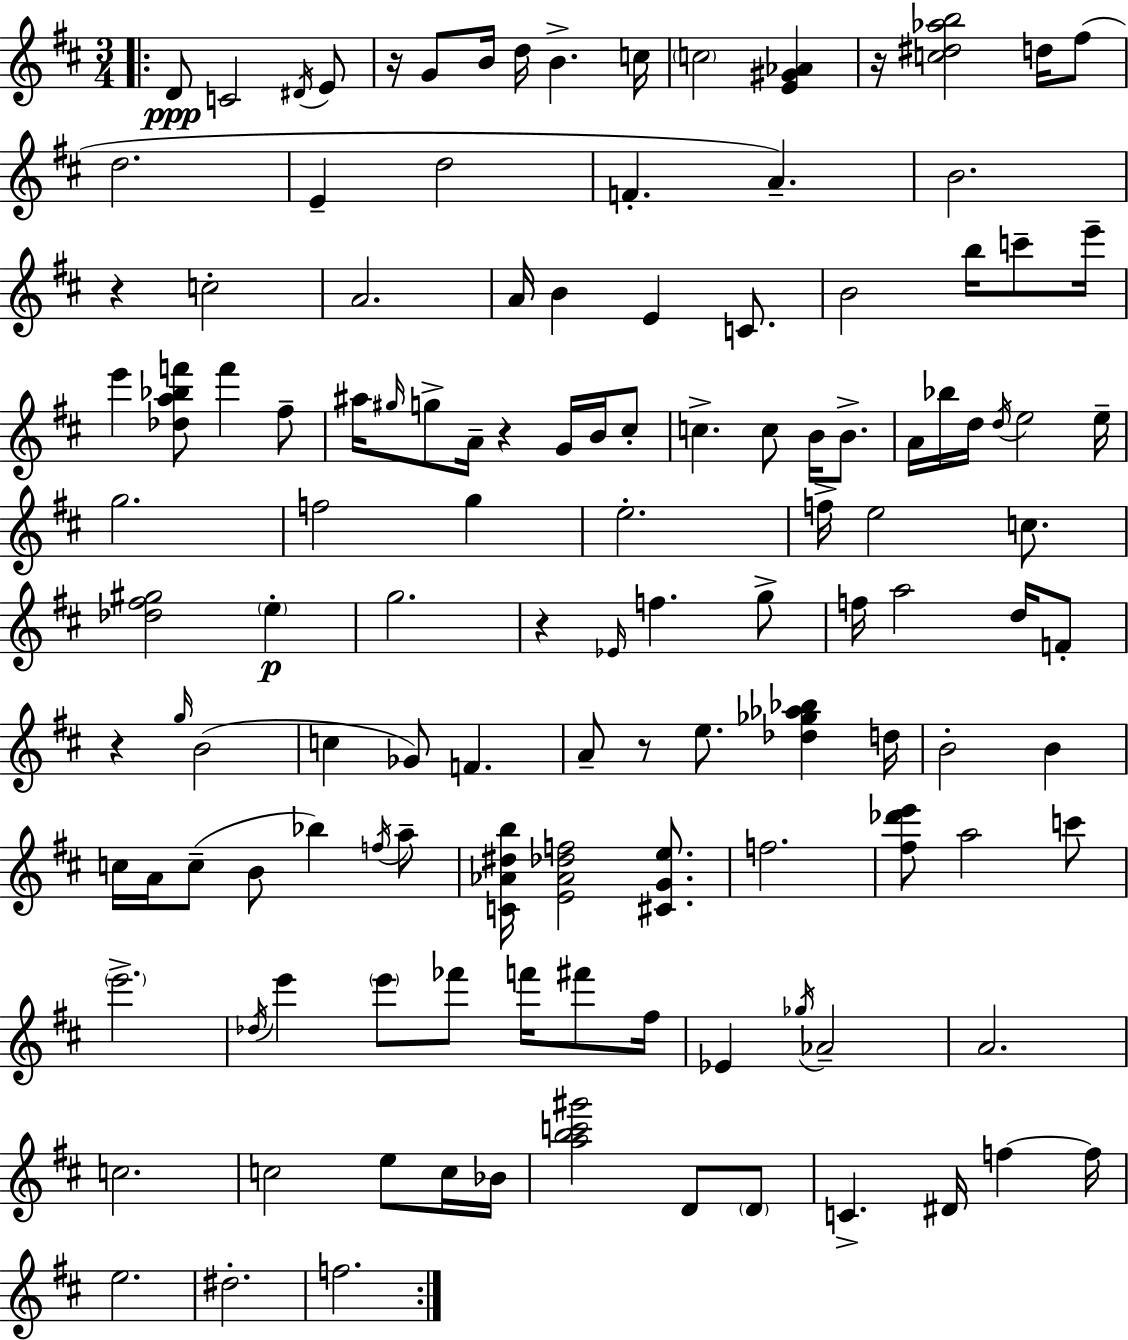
{
  \clef treble
  \numericTimeSignature
  \time 3/4
  \key d \major
  \repeat volta 2 { \bar ".|:" d'8\ppp c'2 \acciaccatura { dis'16 } e'8 | r16 g'8 b'16 d''16 b'4.-> c''16 | \parenthesize c''2 <e' gis' aes'>4 | r16 <c'' dis'' aes'' b''>2 d''16 fis''8( | \break d''2. | e'4-- d''2 | f'4.-. a'4.--) | b'2. | \break r4 c''2-. | a'2. | a'16 b'4 e'4 c'8. | b'2 b''16 c'''8-- e'''16-- | \break e'''4 <des'' a'' bes'' f'''>8 f'''4 fis''8-- | ais''16 \grace { gis''16 } g''8-> a'16-- r4 g'16 b'16 cis''8-. | c''4.-> c''8 b'16 b'8.-> | a'16 bes''16 d''16 \acciaccatura { d''16 } e''2 e''16-- | \break g''2. | f''2 g''4 | e''2.-. | f''16-> e''2 c''8. | \break <des'' fis'' gis''>2 \parenthesize e''4-.\p | g''2. | r4 \grace { ees'16 } f''4. g''8-> | f''16 a''2 d''16 f'8-. | \break r4 \grace { g''16 } b'2( | c''4 ges'8) f'4. | a'8-- r8 e''8. <des'' ges'' aes'' bes''>4 d''16 | b'2-. b'4 | \break c''16 a'16 c''8--( b'8 bes''4) \acciaccatura { f''16 } a''8-- | <c' aes' dis'' b''>16 <e' aes' des'' f''>2 <cis' g' e''>8. | f''2. | <fis'' des''' e'''>8 a''2 c'''8 | \break \parenthesize e'''2.-> | \acciaccatura { des''16 } e'''4 \parenthesize e'''8 fes'''8 f'''16 fis'''8 fis''16 | ees'4 \acciaccatura { ges''16 } aes'2-- | a'2. | \break c''2. | c''2 e''8 c''16 bes'16 | <a'' b'' c''' gis'''>2 d'8 \parenthesize d'8 | c'4.-> dis'16 f''4~ f''16 | \break e''2. | dis''2.-. | f''2. | }
}